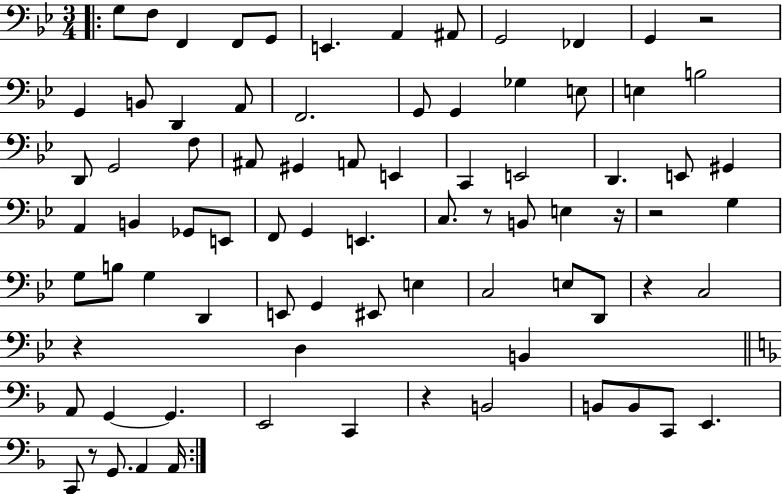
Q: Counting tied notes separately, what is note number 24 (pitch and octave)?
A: G2